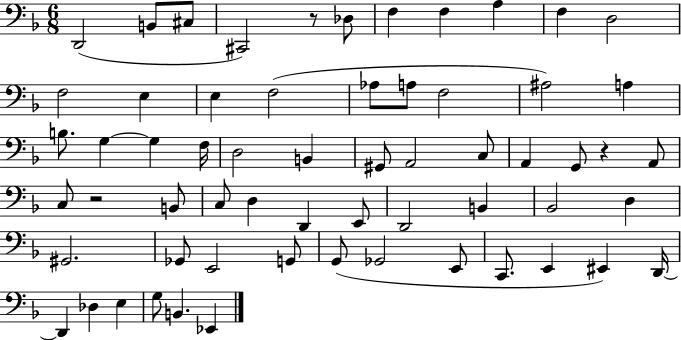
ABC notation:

X:1
T:
M:6/8
L:1/8
K:F clef=bass
(D,,4 =B,, ^C, | ^C,,4) z _D, | F,2 F,2 A,2 | F,2 D,4 |
F,4 E,2 | E,2 (F,4 | _A, =A, F,4 | ^A,4) =A,2 |
=B,3/2 G,2- G,2 F,/2 | D,4 =B,,2 | ^G,, A,,4 C, | A,,2 G,, z2 A,, |
C, z4 =B,, | C, D,2 D,,2 E,, | D,,4 =B,,2 | B,,4 D,2 |
^G,,6 | _G,, E,,4 =G,, | (G,, _G,,4 E,, | C,,3/2 E,,2 ^E,,2) D,,/2- |
D,,2 _D,2 E,2 | G, =B,,3 _E,,2 |]